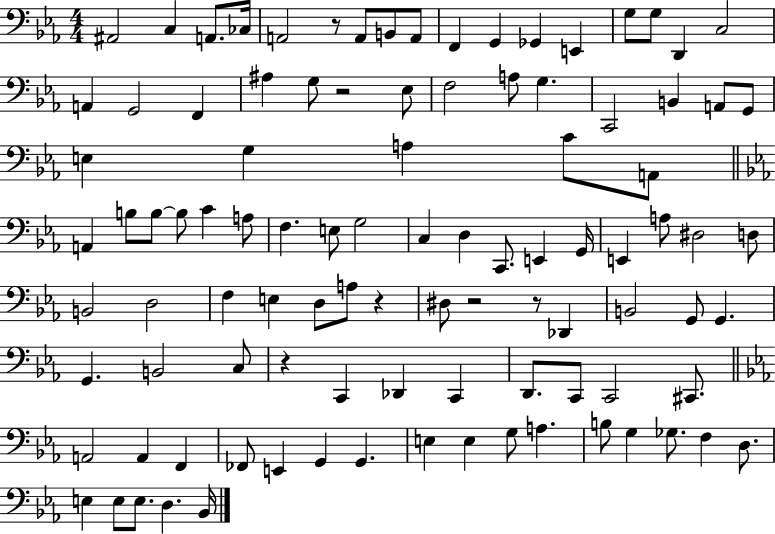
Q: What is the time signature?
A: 4/4